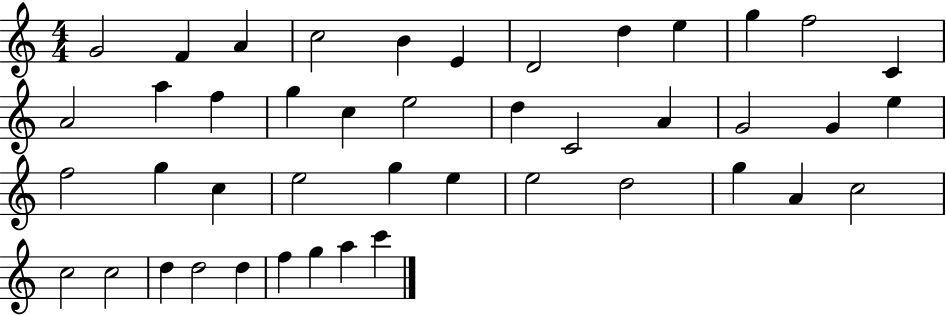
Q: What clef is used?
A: treble